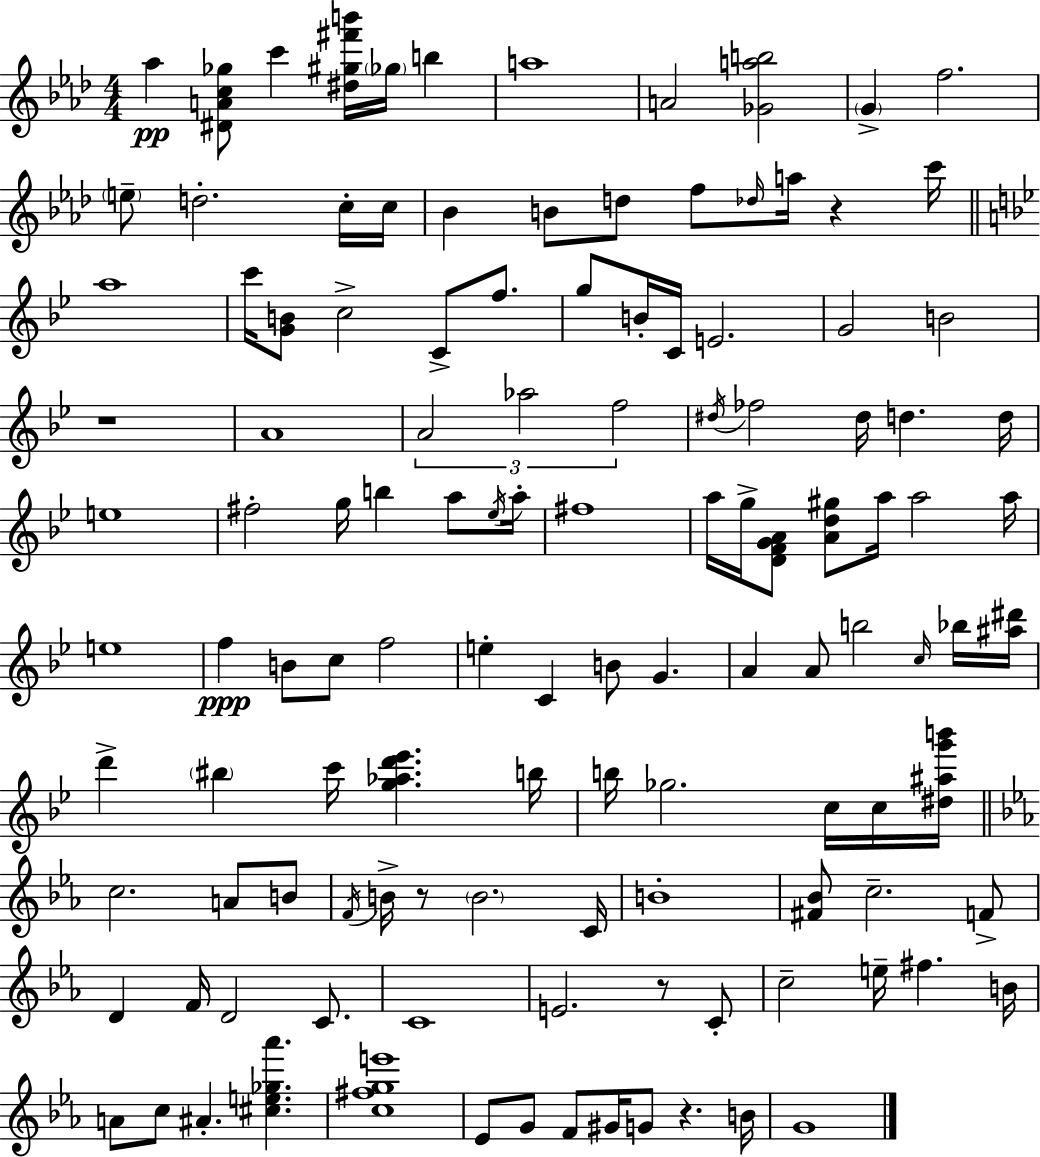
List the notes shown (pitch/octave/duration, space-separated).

Ab5/q [D#4,A4,C5,Gb5]/e C6/q [D#5,G#5,F#6,B6]/s Gb5/s B5/q A5/w A4/h [Gb4,A5,B5]/h G4/q F5/h. E5/e D5/h. C5/s C5/s Bb4/q B4/e D5/e F5/e {Db5/s} A5/s R/q C6/s A5/w C6/s [G4,B4]/e C5/h C4/e F5/e. G5/e B4/s C4/s E4/h. G4/h B4/h R/w A4/w 3(A4/h Ab5/h F5/h) {D#5/s} Fb5/h D#5/s D5/q. D5/s E5/w F#5/h G5/s B5/q A5/e {Eb5/s} A5/s F#5/w A5/s G5/s [D4,F4,G4,A4]/e [A4,D5,G#5]/e A5/s A5/h A5/s E5/w F5/q B4/e C5/e F5/h E5/q C4/q B4/e G4/q. A4/q A4/e B5/h {C5/s} Bb5/s [A#5,D#6]/s D6/q B#5/q C6/s [G5,Ab5,D6,Eb6]/q. B5/s B5/s Gb5/h. C5/s C5/s [D#5,A#5,G6,B6]/s C5/h. A4/e B4/e {F4/s} B4/s R/e B4/h. C4/s B4/w [F#4,Bb4]/e C5/h. F4/e D4/q F4/s D4/h C4/e. C4/w E4/h. R/e C4/e C5/h E5/s F#5/q. B4/s A4/e C5/e A#4/q. [C#5,E5,Gb5,Ab6]/q. [C5,F#5,G5,E6]/w Eb4/e G4/e F4/e G#4/s G4/e R/q. B4/s G4/w